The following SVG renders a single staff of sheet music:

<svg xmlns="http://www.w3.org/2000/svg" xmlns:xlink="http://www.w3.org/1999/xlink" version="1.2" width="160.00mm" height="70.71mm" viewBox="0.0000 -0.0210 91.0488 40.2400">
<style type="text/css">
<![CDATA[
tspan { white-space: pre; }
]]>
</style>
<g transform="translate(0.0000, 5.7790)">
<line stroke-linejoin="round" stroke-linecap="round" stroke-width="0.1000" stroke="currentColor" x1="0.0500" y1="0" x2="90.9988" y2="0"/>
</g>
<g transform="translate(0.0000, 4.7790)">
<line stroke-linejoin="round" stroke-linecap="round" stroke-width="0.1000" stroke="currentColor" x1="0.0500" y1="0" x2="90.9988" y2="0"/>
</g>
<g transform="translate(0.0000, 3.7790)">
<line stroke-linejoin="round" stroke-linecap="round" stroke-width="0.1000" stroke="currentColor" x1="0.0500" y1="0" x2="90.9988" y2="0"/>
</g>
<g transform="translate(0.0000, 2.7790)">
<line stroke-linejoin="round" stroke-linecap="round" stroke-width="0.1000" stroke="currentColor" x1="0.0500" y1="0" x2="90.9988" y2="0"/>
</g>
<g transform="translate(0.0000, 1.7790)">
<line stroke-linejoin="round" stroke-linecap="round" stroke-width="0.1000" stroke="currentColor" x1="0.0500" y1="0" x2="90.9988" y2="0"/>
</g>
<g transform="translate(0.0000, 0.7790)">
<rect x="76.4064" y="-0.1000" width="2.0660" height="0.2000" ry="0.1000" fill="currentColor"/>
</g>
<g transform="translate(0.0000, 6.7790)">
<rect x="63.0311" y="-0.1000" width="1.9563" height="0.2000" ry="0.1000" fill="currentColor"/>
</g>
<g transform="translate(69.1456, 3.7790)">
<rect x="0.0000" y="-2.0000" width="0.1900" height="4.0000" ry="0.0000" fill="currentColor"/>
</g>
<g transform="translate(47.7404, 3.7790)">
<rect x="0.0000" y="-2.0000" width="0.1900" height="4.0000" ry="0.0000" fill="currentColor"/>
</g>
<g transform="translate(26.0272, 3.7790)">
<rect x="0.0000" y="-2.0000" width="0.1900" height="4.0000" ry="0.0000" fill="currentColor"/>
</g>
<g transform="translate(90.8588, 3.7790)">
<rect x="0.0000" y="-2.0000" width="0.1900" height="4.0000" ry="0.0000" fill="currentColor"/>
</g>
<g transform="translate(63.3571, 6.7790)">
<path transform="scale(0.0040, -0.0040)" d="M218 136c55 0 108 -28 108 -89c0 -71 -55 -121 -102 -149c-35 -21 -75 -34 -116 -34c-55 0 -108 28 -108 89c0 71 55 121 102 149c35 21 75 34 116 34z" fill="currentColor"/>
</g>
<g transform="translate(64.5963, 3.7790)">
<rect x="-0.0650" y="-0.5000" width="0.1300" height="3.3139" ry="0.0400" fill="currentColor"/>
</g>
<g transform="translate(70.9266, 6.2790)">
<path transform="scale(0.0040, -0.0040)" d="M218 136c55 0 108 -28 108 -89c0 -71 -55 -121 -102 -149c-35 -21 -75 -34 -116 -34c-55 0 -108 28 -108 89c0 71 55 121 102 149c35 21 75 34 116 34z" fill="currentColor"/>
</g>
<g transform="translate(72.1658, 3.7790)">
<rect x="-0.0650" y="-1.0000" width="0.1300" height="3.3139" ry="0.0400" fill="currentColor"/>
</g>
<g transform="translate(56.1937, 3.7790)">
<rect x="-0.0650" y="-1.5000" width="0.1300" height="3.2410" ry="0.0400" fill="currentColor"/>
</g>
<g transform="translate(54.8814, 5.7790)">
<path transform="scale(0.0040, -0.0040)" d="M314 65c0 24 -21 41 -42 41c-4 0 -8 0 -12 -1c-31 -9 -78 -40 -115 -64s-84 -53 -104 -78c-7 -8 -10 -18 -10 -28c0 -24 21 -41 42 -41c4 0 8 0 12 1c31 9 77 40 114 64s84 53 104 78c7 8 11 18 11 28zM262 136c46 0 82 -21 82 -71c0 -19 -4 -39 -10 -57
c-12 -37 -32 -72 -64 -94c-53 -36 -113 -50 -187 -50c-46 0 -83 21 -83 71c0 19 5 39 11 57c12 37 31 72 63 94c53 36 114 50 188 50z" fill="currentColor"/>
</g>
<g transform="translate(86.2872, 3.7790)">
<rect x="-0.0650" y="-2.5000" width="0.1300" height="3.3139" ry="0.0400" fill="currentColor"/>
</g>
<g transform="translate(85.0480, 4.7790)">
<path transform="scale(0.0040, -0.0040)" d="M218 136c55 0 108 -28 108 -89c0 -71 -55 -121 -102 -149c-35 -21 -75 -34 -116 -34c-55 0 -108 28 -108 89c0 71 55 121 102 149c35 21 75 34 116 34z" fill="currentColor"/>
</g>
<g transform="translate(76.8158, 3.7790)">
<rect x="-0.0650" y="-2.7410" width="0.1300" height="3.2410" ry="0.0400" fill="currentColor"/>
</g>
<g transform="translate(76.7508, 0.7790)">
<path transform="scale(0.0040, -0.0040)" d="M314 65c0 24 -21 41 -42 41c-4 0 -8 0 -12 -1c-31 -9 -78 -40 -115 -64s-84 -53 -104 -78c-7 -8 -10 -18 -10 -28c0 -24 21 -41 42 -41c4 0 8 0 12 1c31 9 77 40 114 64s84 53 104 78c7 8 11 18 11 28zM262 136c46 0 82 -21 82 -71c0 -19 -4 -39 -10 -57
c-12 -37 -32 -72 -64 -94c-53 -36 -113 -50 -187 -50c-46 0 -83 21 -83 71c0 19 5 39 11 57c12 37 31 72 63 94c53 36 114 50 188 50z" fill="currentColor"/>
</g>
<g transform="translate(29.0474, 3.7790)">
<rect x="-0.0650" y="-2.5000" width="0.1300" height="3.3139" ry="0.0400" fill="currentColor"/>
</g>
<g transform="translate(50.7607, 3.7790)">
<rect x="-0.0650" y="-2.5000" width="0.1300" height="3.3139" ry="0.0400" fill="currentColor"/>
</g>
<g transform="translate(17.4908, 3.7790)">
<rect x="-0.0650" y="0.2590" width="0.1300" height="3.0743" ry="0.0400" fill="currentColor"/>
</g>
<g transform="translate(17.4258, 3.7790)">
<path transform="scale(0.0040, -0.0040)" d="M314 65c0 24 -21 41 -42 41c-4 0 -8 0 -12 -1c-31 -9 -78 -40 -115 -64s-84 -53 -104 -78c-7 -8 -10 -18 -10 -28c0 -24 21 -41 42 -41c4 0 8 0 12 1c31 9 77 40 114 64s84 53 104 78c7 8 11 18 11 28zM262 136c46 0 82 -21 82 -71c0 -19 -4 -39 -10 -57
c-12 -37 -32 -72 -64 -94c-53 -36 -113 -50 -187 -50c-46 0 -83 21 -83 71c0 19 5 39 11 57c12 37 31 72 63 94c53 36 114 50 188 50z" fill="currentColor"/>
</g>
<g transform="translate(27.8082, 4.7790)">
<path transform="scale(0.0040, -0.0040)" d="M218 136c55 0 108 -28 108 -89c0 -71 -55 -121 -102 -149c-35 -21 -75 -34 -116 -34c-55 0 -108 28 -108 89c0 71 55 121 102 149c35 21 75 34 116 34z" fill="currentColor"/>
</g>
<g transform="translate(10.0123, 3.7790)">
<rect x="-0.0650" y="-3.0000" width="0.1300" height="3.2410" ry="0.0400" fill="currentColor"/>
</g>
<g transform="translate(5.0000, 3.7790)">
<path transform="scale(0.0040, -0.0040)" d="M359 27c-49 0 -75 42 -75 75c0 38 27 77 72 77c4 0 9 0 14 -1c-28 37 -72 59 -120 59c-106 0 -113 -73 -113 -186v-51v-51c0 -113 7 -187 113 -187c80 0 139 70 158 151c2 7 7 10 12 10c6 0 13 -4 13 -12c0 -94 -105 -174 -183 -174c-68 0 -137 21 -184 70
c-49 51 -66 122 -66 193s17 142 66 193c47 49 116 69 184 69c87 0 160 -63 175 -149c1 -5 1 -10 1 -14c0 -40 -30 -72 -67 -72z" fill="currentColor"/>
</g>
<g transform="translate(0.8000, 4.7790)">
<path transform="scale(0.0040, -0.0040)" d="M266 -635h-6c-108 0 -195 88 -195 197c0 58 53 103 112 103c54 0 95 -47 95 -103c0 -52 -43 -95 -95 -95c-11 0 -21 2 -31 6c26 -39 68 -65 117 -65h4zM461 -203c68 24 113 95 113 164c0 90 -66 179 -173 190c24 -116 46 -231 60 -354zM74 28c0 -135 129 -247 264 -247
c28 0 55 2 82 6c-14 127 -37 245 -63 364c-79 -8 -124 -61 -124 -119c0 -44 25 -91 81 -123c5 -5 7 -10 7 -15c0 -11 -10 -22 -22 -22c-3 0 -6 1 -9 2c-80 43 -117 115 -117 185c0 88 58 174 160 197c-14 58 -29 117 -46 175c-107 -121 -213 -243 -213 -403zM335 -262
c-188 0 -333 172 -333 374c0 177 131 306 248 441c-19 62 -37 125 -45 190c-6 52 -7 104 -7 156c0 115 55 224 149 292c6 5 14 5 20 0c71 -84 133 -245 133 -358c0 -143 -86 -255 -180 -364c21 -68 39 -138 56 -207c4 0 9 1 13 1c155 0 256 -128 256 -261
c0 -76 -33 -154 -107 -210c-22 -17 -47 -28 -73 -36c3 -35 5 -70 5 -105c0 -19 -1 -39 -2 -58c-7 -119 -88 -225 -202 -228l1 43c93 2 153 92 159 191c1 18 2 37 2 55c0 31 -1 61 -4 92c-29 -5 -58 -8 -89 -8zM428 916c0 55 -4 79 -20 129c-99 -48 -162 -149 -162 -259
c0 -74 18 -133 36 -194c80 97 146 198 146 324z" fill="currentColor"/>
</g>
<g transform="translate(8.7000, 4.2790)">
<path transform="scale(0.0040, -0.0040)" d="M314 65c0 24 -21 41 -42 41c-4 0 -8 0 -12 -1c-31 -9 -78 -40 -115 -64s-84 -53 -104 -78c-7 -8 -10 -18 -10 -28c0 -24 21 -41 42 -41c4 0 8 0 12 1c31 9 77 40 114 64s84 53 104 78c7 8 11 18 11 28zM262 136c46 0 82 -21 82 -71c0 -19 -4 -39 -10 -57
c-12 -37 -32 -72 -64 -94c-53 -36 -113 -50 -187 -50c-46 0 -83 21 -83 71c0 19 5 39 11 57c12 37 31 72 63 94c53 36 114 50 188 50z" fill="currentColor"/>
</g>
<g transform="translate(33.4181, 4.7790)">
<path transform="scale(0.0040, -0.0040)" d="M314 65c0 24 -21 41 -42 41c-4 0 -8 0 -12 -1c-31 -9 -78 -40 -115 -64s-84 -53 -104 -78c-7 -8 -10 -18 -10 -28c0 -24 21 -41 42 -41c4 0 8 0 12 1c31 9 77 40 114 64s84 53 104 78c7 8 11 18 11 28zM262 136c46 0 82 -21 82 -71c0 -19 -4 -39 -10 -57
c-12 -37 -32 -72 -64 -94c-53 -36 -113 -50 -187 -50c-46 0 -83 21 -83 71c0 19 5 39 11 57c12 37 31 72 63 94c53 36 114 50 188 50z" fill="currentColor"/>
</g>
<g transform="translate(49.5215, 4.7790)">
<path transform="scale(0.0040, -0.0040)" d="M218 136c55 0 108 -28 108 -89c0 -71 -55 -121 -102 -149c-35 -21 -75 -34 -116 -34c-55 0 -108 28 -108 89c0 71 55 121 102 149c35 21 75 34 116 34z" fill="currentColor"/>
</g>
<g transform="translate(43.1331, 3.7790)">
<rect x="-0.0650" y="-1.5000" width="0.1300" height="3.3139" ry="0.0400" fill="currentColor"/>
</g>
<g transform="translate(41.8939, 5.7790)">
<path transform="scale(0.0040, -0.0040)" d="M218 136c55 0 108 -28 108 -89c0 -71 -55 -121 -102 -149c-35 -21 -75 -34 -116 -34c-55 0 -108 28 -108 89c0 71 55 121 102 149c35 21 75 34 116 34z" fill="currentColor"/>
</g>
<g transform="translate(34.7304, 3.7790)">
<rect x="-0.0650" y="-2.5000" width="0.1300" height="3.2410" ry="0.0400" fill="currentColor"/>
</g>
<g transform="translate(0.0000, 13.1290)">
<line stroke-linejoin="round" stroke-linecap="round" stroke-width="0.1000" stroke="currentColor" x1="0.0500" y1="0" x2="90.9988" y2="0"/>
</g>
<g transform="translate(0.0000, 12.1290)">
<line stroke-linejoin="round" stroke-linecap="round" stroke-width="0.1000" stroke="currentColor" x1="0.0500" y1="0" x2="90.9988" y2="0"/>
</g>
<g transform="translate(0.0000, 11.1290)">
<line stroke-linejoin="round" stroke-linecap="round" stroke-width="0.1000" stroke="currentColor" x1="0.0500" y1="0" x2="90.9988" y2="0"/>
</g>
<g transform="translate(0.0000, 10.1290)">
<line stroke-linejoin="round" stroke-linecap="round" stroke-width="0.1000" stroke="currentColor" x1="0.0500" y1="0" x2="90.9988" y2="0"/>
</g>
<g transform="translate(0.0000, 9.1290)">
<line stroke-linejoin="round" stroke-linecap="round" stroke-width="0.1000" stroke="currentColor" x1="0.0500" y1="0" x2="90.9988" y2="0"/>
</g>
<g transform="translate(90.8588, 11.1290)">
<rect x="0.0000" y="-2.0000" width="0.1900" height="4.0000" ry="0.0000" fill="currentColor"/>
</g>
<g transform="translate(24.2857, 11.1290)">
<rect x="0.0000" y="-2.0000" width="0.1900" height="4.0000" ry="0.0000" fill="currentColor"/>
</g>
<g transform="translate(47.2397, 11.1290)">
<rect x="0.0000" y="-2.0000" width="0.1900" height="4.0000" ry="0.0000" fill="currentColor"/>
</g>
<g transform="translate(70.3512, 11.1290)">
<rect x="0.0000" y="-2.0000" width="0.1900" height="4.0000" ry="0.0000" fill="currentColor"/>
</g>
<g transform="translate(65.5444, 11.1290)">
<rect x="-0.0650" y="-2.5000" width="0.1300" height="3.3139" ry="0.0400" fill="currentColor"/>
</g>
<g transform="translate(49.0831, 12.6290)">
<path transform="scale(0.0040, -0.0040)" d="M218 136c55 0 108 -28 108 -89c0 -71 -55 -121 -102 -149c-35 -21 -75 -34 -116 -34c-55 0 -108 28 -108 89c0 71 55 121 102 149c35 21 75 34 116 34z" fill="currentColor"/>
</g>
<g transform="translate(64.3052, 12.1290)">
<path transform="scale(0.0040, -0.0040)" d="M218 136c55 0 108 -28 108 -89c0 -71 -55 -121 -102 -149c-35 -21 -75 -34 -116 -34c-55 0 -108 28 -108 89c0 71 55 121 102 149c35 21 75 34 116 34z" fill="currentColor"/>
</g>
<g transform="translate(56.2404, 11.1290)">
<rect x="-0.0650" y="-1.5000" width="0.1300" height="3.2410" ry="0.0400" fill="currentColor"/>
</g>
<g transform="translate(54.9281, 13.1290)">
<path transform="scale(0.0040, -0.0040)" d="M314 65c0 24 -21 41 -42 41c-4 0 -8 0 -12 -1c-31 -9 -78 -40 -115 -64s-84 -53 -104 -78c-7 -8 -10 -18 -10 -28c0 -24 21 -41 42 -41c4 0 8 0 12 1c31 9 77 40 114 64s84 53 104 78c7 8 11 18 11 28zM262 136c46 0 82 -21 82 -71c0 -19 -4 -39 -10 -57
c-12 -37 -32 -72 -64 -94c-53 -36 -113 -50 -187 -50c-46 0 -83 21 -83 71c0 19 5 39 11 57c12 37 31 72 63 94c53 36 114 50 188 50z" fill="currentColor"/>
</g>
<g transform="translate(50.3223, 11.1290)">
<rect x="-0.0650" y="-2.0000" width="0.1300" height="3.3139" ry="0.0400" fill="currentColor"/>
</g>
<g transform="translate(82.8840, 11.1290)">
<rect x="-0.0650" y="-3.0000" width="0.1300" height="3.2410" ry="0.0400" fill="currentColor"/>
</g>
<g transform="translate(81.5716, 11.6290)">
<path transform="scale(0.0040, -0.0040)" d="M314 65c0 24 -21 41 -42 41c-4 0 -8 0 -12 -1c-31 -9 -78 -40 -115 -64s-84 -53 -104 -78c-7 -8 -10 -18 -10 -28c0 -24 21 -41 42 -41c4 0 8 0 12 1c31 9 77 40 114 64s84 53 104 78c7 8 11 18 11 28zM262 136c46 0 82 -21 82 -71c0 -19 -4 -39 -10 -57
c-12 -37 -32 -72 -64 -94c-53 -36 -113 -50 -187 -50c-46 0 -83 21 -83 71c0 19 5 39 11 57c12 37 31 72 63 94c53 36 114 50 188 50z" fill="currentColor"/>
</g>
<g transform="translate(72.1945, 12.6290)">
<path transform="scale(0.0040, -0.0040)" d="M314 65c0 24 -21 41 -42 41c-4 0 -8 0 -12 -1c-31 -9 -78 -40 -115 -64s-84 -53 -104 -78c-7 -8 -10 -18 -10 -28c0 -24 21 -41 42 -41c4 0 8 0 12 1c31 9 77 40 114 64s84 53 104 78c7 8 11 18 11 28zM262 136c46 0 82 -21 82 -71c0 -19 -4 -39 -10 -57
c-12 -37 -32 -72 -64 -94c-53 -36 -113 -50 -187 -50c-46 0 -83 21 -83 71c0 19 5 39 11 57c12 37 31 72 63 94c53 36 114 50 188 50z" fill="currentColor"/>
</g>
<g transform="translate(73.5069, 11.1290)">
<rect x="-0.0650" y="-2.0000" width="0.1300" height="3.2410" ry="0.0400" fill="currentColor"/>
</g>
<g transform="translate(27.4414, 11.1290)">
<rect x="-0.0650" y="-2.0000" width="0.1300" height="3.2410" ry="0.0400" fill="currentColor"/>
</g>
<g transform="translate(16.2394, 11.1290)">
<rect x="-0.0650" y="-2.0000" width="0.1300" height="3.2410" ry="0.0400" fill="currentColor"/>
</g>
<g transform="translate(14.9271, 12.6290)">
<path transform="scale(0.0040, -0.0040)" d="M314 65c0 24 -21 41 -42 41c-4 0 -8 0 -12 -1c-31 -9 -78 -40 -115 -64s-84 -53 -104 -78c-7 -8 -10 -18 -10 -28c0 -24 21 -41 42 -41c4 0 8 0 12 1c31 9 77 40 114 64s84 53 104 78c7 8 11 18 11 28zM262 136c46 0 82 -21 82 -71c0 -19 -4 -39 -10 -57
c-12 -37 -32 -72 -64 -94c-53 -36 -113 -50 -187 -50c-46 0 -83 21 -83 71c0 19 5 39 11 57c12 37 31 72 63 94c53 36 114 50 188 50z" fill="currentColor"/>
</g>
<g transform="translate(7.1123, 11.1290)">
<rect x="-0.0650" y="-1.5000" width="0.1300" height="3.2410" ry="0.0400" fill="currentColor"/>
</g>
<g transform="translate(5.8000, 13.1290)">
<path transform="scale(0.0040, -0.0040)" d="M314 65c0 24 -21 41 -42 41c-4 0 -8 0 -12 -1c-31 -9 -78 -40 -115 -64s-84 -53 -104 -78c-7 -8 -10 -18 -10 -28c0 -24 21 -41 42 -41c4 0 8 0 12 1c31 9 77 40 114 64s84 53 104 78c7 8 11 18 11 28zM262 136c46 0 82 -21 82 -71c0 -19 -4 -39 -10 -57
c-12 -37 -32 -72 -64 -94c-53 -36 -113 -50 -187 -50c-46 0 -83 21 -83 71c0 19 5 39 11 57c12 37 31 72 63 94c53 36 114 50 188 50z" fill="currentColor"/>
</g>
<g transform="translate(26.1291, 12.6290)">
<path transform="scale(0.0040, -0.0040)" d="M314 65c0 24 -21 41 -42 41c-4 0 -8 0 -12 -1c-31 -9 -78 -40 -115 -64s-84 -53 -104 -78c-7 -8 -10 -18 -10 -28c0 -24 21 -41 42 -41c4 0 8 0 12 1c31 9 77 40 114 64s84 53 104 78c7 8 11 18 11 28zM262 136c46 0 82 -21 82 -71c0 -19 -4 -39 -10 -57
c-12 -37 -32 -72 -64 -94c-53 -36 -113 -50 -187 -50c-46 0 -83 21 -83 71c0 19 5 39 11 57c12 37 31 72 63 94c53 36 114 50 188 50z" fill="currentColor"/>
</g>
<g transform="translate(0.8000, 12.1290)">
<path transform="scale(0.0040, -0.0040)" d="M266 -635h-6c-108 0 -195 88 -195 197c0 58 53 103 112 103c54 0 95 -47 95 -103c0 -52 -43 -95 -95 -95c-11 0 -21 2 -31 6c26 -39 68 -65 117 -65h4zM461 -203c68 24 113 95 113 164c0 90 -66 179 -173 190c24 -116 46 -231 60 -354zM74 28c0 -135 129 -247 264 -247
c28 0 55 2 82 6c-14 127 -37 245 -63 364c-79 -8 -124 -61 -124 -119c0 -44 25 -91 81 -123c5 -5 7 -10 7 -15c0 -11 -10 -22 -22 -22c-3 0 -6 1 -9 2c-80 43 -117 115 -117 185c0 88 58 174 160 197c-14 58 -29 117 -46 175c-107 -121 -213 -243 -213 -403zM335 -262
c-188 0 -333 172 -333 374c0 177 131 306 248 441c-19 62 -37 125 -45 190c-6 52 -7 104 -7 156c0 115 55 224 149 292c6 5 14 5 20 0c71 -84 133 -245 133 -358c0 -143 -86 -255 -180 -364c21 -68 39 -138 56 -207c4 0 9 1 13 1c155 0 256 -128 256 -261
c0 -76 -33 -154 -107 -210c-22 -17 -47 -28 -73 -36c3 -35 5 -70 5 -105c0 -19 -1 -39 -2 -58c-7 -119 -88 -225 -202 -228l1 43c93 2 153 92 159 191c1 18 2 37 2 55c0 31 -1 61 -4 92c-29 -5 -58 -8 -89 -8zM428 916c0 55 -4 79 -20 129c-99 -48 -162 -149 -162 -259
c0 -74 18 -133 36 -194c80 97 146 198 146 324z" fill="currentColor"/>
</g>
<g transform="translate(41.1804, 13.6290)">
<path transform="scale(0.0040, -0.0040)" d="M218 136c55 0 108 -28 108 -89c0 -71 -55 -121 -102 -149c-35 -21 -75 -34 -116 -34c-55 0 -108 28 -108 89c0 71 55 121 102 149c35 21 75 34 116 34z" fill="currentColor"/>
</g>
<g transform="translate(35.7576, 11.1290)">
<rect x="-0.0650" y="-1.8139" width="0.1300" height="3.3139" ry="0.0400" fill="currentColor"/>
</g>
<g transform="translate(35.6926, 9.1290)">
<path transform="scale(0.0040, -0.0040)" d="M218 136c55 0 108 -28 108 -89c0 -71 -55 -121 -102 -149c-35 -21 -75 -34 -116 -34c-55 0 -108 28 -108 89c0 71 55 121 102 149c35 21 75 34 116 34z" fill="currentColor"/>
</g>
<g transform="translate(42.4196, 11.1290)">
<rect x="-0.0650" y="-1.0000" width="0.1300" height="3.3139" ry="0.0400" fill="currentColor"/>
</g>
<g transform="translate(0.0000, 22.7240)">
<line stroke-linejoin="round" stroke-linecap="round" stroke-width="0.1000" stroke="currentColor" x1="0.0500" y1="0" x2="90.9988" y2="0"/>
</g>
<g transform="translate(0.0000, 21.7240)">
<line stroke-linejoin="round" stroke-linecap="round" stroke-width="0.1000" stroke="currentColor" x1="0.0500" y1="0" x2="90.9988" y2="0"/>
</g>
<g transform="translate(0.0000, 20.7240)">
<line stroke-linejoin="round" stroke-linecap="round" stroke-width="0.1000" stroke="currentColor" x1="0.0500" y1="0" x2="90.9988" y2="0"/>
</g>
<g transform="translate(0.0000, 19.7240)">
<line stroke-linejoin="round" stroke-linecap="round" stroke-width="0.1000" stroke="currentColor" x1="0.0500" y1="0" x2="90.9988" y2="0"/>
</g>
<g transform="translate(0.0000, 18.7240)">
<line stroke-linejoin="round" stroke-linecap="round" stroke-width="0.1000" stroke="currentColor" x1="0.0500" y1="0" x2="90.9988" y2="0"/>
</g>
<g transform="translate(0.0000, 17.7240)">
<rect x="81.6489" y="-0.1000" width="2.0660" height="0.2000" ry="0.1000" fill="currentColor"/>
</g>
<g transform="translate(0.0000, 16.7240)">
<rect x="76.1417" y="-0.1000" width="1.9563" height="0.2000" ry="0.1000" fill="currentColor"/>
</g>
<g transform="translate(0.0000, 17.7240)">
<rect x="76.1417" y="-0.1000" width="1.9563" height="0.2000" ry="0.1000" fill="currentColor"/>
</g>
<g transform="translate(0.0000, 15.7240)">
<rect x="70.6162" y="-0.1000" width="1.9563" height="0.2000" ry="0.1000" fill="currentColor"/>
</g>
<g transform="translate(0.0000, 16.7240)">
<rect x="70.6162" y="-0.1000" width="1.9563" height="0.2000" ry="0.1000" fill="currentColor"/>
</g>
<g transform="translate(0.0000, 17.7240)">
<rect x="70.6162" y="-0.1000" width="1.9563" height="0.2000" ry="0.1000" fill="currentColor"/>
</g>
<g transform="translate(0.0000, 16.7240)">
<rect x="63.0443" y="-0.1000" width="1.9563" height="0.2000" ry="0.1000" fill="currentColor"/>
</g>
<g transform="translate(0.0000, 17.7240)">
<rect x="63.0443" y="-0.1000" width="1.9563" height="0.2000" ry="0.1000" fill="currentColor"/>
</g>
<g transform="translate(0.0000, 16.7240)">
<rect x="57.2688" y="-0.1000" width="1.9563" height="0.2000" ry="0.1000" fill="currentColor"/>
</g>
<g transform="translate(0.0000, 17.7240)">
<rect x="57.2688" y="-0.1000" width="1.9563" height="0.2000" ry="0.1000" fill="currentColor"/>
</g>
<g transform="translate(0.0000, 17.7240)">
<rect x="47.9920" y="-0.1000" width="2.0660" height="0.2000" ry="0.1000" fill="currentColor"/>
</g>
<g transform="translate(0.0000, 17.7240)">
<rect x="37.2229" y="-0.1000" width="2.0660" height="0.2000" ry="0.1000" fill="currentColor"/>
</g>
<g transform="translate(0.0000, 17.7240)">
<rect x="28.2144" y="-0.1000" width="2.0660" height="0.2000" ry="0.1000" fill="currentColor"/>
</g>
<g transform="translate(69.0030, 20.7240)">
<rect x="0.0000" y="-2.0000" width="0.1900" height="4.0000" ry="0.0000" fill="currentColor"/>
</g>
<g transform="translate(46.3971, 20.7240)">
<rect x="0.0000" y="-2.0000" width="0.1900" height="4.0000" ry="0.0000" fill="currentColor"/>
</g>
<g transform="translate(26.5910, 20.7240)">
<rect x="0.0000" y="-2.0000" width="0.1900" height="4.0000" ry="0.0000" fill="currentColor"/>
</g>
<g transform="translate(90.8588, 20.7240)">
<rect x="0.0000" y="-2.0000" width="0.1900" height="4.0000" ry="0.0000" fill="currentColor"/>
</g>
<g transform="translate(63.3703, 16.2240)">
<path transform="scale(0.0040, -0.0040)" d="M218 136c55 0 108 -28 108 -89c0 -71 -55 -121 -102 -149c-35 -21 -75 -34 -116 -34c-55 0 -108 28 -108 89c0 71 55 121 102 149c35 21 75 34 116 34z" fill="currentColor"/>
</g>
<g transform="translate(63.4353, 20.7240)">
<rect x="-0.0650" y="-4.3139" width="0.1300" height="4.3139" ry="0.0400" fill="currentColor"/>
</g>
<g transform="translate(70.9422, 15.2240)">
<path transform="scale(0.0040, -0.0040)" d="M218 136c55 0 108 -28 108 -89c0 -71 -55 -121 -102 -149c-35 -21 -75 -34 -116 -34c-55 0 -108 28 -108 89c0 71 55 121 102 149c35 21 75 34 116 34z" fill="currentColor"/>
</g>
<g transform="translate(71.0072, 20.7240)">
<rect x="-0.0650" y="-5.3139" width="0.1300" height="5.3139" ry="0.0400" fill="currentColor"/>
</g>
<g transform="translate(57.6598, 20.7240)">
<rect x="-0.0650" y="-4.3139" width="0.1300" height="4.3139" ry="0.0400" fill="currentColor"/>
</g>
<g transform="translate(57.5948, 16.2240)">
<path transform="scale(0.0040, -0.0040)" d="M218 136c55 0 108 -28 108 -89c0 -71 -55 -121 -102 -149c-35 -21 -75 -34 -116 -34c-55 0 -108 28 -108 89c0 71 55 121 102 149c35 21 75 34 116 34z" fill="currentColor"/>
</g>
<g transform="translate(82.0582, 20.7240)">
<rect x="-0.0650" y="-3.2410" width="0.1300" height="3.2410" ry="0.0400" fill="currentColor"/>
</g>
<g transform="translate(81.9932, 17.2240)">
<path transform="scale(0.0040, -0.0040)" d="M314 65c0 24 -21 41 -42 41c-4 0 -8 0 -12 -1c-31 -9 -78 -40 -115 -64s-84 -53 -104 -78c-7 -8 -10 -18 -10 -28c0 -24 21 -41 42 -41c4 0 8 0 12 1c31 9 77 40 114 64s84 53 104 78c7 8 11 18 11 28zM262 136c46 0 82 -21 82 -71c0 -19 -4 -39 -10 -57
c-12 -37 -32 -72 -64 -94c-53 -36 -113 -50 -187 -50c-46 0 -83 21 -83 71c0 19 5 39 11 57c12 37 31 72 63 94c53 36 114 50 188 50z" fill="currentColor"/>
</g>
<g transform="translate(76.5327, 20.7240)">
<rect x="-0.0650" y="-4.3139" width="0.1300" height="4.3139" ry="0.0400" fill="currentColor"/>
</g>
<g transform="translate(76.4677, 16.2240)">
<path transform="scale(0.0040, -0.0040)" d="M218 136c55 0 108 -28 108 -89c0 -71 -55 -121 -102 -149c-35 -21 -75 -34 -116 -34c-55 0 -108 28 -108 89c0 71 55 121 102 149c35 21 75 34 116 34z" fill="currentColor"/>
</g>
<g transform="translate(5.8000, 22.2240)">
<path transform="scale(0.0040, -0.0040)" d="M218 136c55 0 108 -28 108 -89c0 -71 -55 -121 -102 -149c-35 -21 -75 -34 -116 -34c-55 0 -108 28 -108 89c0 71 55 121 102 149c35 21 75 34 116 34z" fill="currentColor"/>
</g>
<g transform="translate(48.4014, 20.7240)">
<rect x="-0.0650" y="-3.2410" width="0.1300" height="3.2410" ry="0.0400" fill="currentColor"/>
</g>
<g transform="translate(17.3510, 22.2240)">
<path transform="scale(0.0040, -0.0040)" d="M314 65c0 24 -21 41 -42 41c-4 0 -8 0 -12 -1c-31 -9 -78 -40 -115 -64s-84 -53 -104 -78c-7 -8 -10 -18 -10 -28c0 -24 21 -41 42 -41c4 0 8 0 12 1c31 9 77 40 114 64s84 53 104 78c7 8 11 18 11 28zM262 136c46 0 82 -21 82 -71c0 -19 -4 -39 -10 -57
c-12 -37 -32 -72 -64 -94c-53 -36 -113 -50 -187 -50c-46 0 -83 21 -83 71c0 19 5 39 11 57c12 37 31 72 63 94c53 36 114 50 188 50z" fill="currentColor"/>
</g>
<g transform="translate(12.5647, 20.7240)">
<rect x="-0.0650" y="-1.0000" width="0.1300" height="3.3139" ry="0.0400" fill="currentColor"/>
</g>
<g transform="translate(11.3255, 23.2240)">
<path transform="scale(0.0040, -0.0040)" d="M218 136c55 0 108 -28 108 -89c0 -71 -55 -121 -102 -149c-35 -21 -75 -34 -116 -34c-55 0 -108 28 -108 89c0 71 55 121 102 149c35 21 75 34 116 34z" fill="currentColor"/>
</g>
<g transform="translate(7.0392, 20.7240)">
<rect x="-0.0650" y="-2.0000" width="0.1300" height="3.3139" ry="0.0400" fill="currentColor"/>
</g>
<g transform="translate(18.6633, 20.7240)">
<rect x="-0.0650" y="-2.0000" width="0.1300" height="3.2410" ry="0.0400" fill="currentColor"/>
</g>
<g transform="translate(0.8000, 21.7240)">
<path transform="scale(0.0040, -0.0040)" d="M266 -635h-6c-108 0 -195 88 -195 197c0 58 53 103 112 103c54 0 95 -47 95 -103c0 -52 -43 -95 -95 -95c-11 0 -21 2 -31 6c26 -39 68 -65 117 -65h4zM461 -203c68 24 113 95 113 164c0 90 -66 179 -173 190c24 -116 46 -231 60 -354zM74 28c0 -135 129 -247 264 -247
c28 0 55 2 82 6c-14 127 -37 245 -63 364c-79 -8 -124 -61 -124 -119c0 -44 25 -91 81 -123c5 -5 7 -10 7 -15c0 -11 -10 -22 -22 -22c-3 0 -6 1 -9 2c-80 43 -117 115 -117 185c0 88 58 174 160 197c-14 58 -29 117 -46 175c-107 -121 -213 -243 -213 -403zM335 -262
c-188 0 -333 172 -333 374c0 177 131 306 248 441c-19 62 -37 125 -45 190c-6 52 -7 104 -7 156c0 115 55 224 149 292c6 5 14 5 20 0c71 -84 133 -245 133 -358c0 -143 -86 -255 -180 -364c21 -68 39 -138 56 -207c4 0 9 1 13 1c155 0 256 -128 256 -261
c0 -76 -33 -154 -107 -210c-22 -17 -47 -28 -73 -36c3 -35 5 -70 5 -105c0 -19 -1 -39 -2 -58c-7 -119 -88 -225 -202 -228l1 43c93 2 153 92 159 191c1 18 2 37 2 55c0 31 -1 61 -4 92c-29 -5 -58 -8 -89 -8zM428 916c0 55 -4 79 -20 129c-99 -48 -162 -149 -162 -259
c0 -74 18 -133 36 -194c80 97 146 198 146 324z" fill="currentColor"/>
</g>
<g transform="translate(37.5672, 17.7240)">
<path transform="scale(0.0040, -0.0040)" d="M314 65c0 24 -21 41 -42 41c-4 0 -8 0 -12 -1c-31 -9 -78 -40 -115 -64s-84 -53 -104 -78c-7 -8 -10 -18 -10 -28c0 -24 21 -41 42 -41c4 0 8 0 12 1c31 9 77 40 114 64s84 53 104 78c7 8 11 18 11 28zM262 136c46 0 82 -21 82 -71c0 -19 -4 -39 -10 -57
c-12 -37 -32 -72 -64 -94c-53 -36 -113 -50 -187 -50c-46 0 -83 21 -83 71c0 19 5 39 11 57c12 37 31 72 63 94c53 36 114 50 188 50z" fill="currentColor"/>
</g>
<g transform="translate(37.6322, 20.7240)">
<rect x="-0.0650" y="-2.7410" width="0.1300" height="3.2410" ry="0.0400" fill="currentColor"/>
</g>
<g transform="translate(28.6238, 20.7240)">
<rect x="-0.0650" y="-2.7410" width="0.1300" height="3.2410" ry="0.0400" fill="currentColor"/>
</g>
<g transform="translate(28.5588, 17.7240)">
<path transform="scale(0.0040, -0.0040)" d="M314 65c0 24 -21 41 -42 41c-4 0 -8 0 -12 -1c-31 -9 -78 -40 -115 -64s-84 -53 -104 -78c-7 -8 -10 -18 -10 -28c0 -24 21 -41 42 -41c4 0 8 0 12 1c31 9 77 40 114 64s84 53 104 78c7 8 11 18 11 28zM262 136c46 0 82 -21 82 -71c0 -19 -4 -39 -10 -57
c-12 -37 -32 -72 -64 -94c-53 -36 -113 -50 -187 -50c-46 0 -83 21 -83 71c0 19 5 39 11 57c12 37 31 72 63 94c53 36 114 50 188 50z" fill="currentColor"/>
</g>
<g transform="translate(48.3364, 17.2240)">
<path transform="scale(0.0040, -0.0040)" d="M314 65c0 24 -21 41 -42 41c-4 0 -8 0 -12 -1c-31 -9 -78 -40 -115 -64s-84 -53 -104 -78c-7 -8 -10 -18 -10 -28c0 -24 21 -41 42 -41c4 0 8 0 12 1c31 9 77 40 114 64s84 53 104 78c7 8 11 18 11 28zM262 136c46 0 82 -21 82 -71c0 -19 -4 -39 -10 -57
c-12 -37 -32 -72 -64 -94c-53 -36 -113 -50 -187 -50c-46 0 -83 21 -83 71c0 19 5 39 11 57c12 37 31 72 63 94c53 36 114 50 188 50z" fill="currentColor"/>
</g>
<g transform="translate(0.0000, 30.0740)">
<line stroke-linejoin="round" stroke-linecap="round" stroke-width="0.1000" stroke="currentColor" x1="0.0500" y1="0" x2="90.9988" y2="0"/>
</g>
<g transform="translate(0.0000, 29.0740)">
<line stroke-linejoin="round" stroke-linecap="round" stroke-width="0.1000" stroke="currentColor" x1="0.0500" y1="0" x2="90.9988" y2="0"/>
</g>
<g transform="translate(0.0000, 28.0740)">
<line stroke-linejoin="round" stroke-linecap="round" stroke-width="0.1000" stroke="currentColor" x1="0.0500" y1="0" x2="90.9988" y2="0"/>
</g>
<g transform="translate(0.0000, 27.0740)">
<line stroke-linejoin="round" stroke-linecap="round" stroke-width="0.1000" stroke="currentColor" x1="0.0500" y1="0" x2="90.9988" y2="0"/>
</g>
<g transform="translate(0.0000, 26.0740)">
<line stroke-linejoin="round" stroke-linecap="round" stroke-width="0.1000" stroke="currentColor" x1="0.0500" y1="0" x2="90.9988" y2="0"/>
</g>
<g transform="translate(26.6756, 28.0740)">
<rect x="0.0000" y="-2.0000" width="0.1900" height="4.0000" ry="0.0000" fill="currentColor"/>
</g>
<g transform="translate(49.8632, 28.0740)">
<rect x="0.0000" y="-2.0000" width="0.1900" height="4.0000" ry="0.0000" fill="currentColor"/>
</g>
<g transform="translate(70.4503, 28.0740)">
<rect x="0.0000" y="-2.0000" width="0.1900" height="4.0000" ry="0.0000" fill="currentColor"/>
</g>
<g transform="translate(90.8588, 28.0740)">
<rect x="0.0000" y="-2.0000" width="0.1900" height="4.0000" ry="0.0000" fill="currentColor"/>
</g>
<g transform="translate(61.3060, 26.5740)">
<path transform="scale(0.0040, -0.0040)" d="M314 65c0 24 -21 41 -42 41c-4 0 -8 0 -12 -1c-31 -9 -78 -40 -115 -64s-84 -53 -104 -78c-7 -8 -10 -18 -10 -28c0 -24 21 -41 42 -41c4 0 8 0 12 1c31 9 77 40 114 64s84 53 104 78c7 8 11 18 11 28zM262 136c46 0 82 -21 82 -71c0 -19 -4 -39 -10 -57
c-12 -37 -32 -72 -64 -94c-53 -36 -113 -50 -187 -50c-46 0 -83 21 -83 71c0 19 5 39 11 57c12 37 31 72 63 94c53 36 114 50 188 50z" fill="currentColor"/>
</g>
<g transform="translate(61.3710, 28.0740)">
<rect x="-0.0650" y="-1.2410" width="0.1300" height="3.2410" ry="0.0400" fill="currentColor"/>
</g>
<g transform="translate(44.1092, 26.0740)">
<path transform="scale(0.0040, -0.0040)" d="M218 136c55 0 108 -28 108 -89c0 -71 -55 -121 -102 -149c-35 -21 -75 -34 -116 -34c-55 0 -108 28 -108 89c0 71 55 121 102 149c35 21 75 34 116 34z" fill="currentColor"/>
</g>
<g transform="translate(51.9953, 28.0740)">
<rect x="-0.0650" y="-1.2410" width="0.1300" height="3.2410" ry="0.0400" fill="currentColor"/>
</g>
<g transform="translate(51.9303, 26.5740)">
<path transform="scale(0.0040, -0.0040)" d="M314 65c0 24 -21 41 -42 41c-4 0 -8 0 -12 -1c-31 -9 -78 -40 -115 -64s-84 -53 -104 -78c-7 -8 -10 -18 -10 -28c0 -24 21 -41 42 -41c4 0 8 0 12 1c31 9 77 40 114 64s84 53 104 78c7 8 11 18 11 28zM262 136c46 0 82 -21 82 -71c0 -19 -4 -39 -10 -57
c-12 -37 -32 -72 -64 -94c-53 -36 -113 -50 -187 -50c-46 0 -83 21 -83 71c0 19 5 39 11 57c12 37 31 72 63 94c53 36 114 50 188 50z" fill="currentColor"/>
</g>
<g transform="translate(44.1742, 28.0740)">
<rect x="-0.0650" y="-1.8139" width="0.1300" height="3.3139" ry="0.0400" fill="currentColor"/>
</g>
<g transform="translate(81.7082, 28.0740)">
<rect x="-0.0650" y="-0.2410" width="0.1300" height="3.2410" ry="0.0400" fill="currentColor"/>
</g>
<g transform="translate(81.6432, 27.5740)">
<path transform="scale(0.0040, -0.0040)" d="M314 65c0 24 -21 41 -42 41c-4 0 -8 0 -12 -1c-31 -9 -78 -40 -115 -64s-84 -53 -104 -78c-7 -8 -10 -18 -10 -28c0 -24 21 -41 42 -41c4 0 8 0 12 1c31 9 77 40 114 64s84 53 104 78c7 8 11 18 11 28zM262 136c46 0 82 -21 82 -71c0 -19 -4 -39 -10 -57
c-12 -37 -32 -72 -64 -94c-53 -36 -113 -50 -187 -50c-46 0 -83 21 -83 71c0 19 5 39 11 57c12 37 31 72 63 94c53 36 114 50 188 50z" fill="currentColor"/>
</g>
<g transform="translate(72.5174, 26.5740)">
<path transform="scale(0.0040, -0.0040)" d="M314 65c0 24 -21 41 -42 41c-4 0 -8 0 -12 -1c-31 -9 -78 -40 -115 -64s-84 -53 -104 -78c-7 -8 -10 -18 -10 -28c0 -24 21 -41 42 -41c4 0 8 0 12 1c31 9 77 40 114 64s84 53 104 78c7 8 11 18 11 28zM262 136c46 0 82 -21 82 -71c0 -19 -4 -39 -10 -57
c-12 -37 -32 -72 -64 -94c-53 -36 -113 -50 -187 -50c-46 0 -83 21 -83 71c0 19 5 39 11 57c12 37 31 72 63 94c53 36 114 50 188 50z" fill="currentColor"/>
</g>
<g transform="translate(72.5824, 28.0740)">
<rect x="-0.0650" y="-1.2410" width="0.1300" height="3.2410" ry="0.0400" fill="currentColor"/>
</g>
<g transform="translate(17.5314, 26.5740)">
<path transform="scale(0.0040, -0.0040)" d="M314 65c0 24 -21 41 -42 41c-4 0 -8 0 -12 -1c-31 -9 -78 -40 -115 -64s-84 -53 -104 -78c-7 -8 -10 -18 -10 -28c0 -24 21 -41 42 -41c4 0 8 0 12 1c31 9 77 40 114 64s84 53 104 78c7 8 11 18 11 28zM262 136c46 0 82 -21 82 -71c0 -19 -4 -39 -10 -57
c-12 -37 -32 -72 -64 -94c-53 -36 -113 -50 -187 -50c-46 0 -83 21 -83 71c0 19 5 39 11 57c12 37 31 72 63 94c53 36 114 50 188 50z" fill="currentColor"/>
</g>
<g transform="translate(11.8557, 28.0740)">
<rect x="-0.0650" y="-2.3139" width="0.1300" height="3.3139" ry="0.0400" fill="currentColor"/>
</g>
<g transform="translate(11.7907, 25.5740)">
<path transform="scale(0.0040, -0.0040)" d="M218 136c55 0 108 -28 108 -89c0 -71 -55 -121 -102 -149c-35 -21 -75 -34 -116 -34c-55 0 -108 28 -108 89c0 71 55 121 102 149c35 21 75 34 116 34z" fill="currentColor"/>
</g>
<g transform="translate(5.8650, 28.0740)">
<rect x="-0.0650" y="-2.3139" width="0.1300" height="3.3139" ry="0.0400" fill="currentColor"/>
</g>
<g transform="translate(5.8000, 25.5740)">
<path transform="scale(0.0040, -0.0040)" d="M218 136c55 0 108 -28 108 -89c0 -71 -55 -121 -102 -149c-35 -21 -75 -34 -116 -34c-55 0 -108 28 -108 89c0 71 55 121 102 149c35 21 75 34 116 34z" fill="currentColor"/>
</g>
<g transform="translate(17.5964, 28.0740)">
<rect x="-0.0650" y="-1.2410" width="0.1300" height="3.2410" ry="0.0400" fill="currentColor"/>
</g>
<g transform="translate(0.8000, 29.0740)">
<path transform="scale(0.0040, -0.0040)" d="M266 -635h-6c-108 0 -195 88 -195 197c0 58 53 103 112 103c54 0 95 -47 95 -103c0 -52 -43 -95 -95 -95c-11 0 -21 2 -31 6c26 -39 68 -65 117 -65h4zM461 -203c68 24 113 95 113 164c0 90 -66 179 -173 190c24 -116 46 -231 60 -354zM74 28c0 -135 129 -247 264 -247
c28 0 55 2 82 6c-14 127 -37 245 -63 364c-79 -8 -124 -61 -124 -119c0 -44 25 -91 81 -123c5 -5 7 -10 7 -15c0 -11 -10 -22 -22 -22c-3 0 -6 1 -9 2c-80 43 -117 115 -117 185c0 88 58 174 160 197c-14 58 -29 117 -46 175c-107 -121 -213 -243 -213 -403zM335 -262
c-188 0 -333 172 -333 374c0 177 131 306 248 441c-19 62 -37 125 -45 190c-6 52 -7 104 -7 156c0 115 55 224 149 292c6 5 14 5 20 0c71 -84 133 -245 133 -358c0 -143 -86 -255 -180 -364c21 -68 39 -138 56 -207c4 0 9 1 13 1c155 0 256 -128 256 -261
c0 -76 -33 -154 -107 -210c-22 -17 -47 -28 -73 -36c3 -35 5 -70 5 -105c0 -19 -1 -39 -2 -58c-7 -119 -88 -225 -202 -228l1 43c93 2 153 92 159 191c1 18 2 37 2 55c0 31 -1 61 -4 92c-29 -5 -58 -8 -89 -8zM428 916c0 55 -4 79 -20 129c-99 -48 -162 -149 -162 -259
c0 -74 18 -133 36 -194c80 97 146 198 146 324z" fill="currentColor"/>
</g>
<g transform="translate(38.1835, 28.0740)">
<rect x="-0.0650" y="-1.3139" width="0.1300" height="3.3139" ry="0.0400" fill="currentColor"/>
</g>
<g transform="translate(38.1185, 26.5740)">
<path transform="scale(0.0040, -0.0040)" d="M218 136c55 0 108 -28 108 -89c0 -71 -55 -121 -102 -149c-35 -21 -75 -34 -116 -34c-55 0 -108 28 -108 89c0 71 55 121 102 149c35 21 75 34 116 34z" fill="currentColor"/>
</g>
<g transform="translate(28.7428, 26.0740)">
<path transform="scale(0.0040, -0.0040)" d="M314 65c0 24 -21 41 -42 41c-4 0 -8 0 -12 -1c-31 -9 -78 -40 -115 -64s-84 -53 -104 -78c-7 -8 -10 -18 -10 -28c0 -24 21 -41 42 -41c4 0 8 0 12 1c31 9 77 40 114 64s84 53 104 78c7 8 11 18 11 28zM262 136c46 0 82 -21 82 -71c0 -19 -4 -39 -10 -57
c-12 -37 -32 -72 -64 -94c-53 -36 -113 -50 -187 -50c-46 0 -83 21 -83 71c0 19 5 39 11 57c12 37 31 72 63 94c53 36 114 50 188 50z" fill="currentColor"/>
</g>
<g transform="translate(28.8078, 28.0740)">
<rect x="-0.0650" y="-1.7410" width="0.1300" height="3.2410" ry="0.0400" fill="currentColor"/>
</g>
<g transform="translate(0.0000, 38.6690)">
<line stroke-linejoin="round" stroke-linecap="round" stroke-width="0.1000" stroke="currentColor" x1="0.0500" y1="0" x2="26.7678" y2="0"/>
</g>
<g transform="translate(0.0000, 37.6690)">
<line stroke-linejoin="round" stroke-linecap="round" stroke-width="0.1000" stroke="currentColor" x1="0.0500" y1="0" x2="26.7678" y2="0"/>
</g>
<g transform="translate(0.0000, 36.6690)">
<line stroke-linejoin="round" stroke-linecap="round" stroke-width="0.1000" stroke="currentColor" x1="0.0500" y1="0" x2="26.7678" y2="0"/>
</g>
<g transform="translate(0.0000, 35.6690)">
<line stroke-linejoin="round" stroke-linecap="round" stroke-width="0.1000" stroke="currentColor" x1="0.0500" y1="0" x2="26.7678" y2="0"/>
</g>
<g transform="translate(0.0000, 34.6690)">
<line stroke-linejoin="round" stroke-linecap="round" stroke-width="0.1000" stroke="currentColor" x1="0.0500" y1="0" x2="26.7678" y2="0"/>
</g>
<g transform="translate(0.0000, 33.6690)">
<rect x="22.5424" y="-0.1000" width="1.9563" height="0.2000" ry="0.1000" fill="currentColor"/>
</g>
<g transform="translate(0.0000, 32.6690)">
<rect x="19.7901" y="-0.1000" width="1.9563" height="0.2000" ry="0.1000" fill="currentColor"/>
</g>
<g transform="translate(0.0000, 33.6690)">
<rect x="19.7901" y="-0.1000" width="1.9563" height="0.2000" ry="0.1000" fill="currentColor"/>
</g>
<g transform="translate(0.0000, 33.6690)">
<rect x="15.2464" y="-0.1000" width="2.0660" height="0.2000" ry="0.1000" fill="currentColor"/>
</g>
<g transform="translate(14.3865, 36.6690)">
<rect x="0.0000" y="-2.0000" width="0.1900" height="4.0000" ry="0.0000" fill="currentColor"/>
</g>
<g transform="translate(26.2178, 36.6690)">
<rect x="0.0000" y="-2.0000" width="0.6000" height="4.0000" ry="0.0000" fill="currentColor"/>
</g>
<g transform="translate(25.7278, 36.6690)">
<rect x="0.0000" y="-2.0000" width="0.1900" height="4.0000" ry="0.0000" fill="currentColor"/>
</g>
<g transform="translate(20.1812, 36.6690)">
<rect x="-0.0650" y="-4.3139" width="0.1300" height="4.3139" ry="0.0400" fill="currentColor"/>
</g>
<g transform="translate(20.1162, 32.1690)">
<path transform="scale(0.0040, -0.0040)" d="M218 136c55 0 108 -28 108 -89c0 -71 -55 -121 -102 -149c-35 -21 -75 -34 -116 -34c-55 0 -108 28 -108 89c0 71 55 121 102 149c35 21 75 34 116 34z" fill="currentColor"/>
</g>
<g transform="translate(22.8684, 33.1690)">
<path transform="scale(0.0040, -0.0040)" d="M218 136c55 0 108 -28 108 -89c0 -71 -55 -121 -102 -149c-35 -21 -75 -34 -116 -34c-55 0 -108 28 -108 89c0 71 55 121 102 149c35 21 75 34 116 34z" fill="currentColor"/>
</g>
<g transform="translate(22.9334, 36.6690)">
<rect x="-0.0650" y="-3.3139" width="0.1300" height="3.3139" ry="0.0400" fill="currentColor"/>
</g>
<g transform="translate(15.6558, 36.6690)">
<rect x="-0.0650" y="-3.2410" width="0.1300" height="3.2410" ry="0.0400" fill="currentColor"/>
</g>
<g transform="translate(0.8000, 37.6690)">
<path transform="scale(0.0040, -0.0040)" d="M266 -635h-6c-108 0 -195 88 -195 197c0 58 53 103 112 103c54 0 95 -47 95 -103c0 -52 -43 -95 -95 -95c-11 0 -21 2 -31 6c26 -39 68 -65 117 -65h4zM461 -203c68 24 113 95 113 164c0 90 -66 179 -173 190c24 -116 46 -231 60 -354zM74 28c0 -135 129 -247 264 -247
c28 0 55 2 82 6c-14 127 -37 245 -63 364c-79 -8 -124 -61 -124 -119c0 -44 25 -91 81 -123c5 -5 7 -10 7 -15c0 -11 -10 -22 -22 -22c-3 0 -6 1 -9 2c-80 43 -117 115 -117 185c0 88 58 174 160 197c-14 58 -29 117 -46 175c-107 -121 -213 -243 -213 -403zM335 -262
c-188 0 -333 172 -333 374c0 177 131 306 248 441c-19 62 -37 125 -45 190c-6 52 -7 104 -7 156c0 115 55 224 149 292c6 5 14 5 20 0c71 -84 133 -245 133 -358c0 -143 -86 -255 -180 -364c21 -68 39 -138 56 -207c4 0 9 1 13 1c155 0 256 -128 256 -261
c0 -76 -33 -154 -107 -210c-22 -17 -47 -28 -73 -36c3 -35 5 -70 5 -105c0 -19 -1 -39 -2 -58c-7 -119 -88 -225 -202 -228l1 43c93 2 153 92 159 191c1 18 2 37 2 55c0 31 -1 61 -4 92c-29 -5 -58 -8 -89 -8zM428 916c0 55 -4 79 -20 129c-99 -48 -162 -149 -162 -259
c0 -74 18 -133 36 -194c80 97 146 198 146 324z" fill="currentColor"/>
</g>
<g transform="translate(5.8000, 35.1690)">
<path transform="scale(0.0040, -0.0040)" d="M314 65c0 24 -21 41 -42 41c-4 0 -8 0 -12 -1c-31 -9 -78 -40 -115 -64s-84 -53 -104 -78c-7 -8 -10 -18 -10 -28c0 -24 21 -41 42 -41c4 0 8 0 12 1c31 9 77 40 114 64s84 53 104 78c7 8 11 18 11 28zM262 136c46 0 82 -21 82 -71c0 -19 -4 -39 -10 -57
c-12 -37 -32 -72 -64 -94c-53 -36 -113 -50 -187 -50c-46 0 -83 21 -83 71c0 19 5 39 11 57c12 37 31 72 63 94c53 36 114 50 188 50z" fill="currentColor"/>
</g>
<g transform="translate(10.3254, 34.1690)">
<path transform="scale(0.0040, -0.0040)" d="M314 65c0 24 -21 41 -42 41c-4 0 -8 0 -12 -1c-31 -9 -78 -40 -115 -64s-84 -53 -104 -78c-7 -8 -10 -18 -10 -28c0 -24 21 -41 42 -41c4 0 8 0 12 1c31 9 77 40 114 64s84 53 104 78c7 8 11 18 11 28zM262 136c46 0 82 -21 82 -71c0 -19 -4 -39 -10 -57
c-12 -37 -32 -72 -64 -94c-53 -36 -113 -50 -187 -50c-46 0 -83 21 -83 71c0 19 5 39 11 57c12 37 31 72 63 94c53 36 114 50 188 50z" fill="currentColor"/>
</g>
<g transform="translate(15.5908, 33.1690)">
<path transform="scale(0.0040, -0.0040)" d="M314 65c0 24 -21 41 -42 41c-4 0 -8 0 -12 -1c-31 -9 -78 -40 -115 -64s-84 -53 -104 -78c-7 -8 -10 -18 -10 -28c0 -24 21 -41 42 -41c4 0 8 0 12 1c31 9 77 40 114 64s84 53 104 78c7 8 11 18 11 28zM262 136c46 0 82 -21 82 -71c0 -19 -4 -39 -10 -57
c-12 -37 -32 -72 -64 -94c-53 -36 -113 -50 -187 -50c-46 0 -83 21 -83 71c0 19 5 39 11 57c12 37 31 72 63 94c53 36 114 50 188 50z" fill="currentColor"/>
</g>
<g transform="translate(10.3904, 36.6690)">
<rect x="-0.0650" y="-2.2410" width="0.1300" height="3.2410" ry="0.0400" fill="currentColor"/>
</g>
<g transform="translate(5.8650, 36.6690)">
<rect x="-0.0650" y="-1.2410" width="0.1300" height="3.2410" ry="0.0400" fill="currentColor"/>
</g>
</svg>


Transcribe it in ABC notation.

X:1
T:
M:C
L:1/8
K:C
A4 B4 | G2 G4 E2 | G2 E4 C2 | D2 a4 G2 |
E4 F4 | F4 f2 D2 | F2 E4 G2 | F4 A4 |
F2 D2 F4 | a4 a4 | b4 d'2 d'2 | f'2 d'2 b4 |
g2 g2 e4 | f4 e2 f2 | e4 e4 | e4 c4 |
e4 g4 | b4 d'2 b2 |]